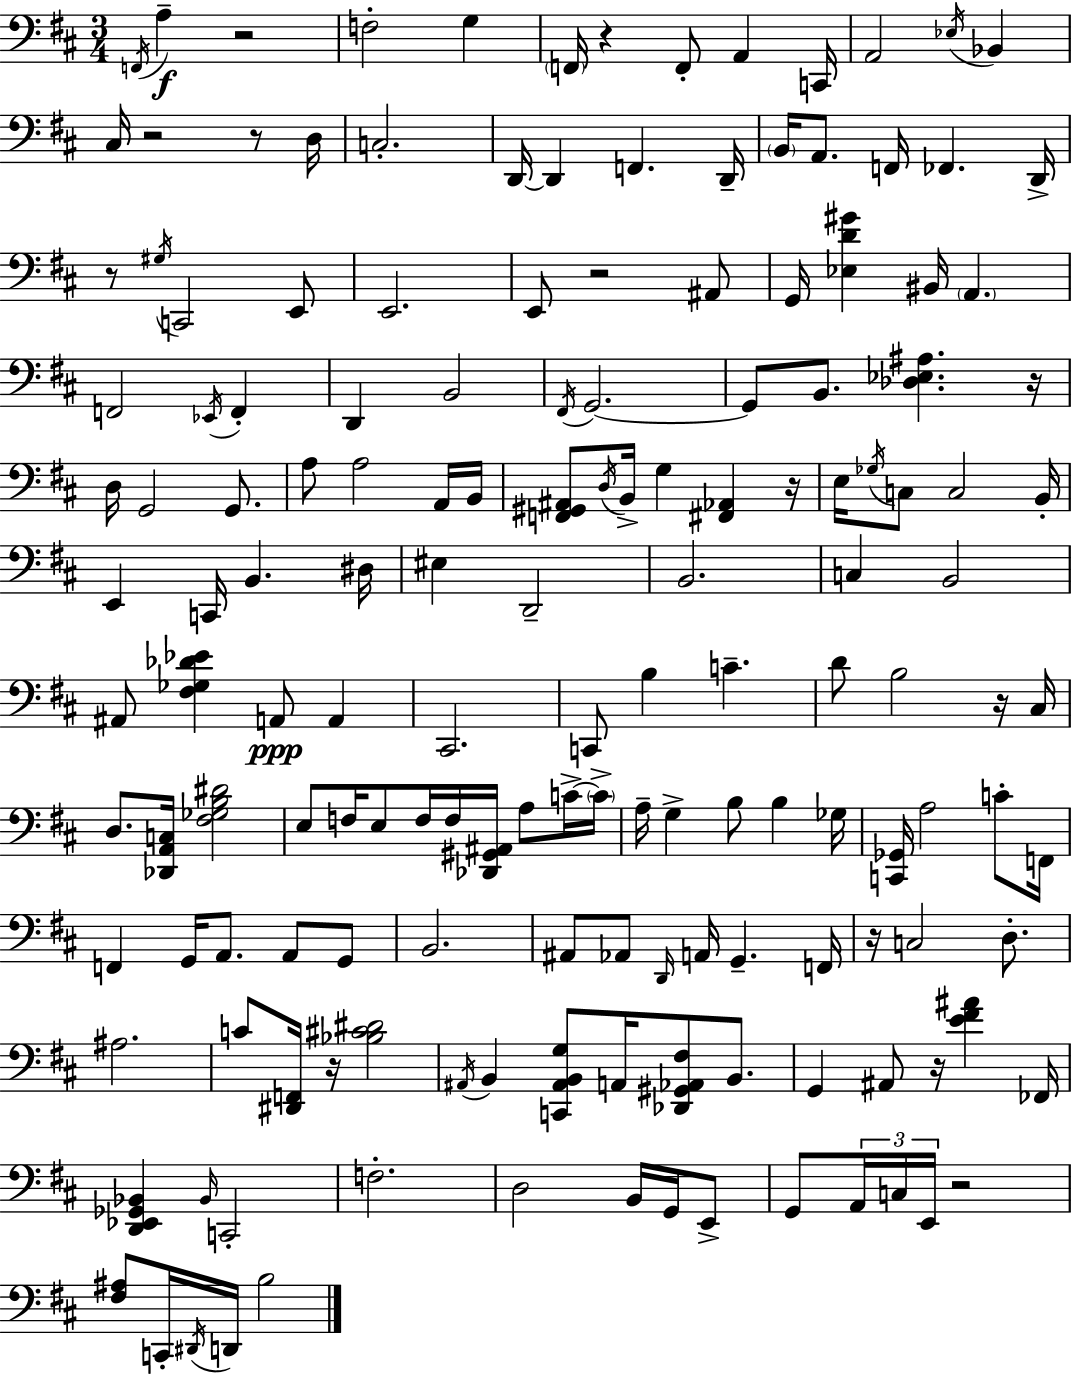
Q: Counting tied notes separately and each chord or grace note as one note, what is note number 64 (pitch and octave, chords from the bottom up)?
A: D#3